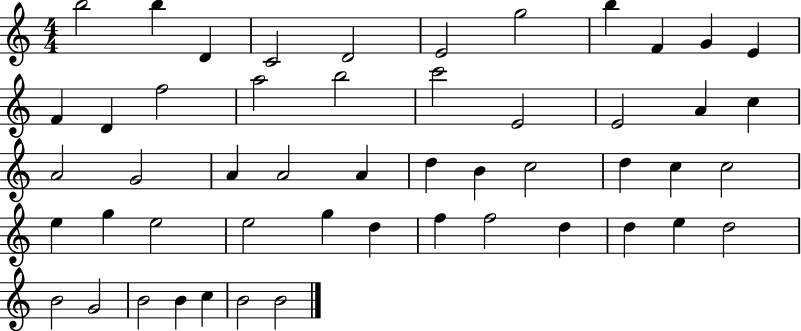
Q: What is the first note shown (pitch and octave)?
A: B5